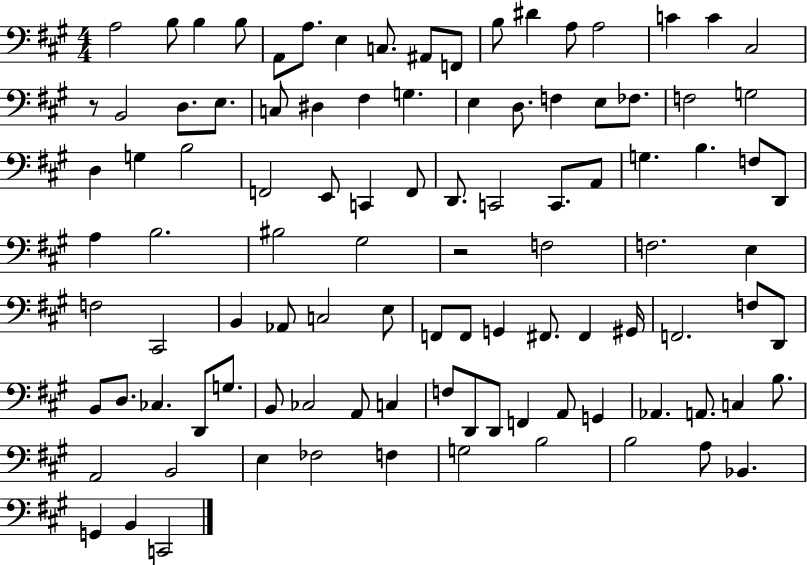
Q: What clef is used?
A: bass